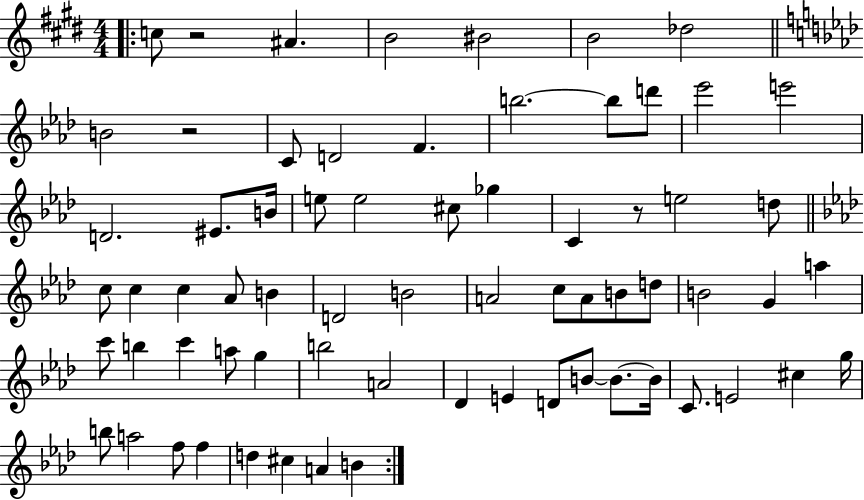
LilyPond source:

{
  \clef treble
  \numericTimeSignature
  \time 4/4
  \key e \major
  \repeat volta 2 { \bar ".|:" c''8 r2 ais'4. | b'2 bis'2 | b'2 des''2 | \bar "||" \break \key aes \major b'2 r2 | c'8 d'2 f'4. | b''2.~ b''8 d'''8 | ees'''2 e'''2 | \break d'2. eis'8. b'16 | e''8 e''2 cis''8 ges''4 | c'4 r8 e''2 d''8 | \bar "||" \break \key f \minor c''8 c''4 c''4 aes'8 b'4 | d'2 b'2 | a'2 c''8 a'8 b'8 d''8 | b'2 g'4 a''4 | \break c'''8 b''4 c'''4 a''8 g''4 | b''2 a'2 | des'4 e'4 d'8 b'8~ b'8.~ b'16 | c'8. e'2 cis''4 g''16 | \break b''8 a''2 f''8 f''4 | d''4 cis''4 a'4 b'4 | }
}